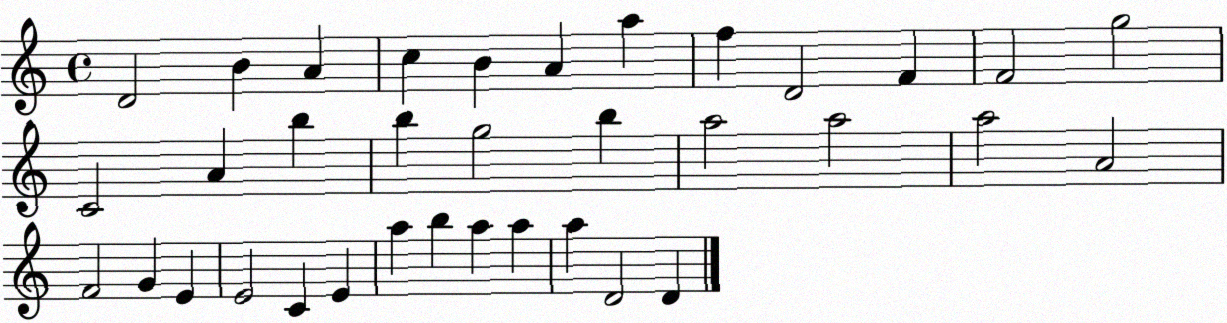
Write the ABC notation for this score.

X:1
T:
M:C
L:1/8
K:C
D4 B2 A2 | c2 B2 A2 a2 | f2 D4 F2 | F4 g4 |
C4 A2 b2 | b2 g4 b2 | a4 a4 | a4 A4 |
F4 G2 E2 | E4 C2 E2 | a2 b2 a2 a2 | a2 D4 D2 |]